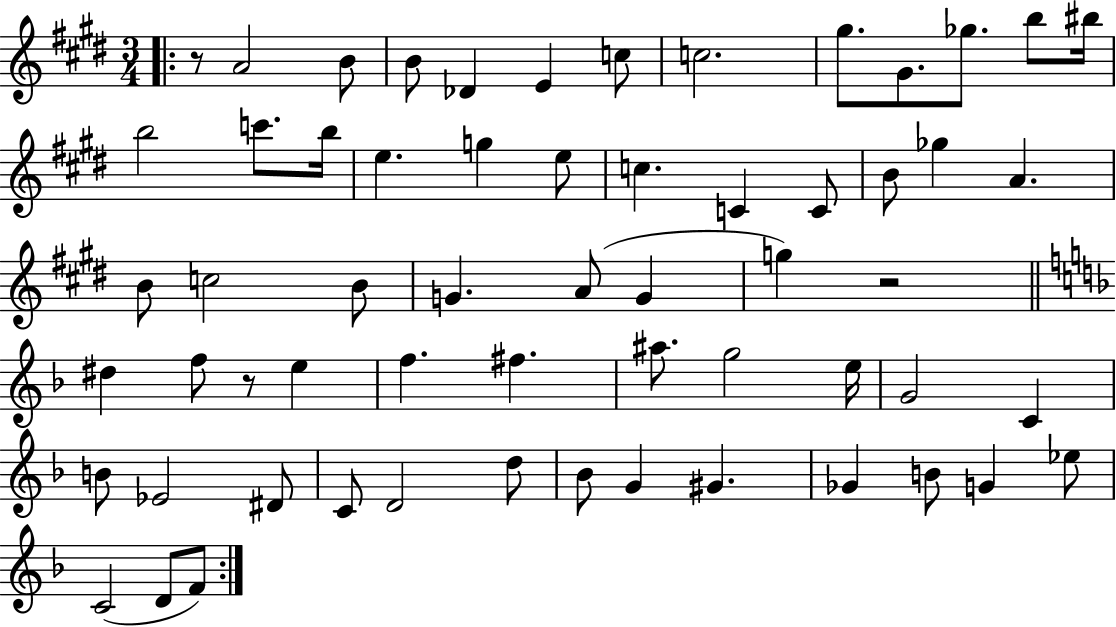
R/e A4/h B4/e B4/e Db4/q E4/q C5/e C5/h. G#5/e. G#4/e. Gb5/e. B5/e B#5/s B5/h C6/e. B5/s E5/q. G5/q E5/e C5/q. C4/q C4/e B4/e Gb5/q A4/q. B4/e C5/h B4/e G4/q. A4/e G4/q G5/q R/h D#5/q F5/e R/e E5/q F5/q. F#5/q. A#5/e. G5/h E5/s G4/h C4/q B4/e Eb4/h D#4/e C4/e D4/h D5/e Bb4/e G4/q G#4/q. Gb4/q B4/e G4/q Eb5/e C4/h D4/e F4/e